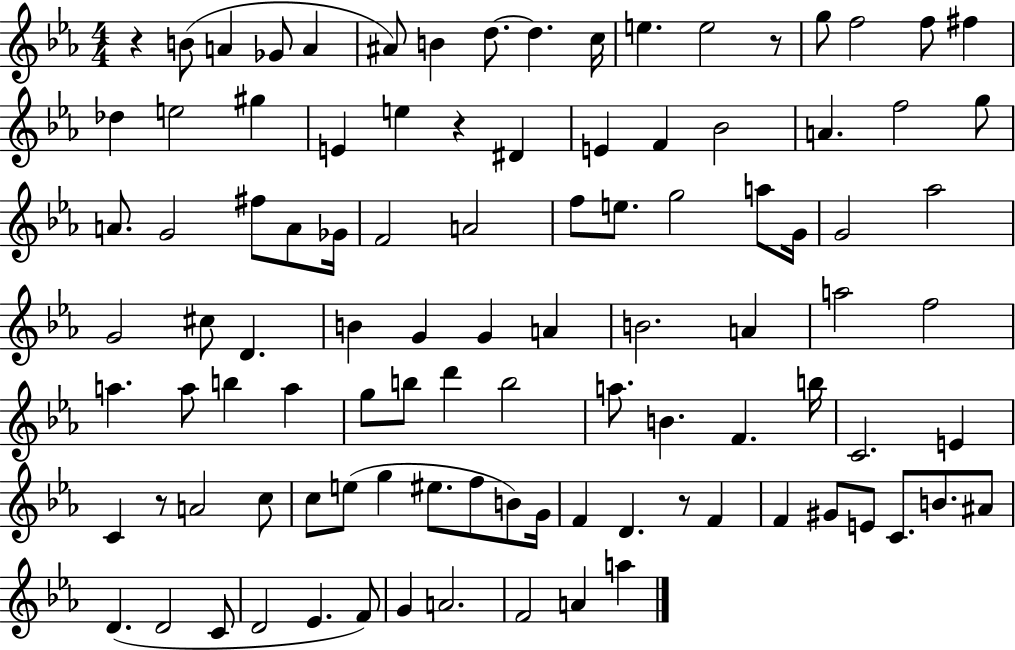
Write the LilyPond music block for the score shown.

{
  \clef treble
  \numericTimeSignature
  \time 4/4
  \key ees \major
  r4 b'8( a'4 ges'8 a'4 | ais'8) b'4 d''8.~ d''4. c''16 | e''4. e''2 r8 | g''8 f''2 f''8 fis''4 | \break des''4 e''2 gis''4 | e'4 e''4 r4 dis'4 | e'4 f'4 bes'2 | a'4. f''2 g''8 | \break a'8. g'2 fis''8 a'8 ges'16 | f'2 a'2 | f''8 e''8. g''2 a''8 g'16 | g'2 aes''2 | \break g'2 cis''8 d'4. | b'4 g'4 g'4 a'4 | b'2. a'4 | a''2 f''2 | \break a''4. a''8 b''4 a''4 | g''8 b''8 d'''4 b''2 | a''8. b'4. f'4. b''16 | c'2. e'4 | \break c'4 r8 a'2 c''8 | c''8 e''8( g''4 eis''8. f''8 b'8) g'16 | f'4 d'4. r8 f'4 | f'4 gis'8 e'8 c'8. b'8. ais'8 | \break d'4.( d'2 c'8 | d'2 ees'4. f'8) | g'4 a'2. | f'2 a'4 a''4 | \break \bar "|."
}